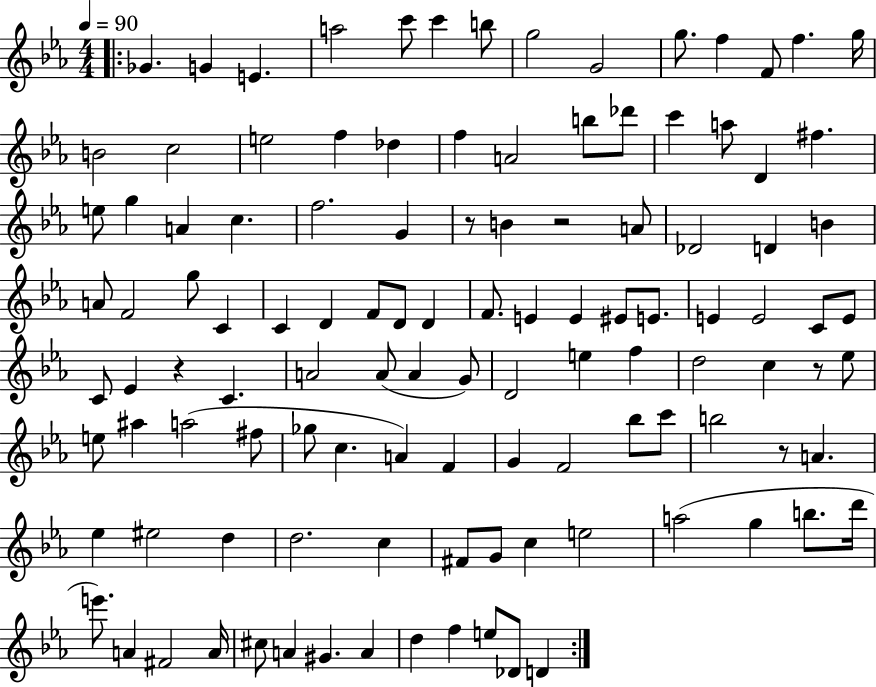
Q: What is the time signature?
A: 4/4